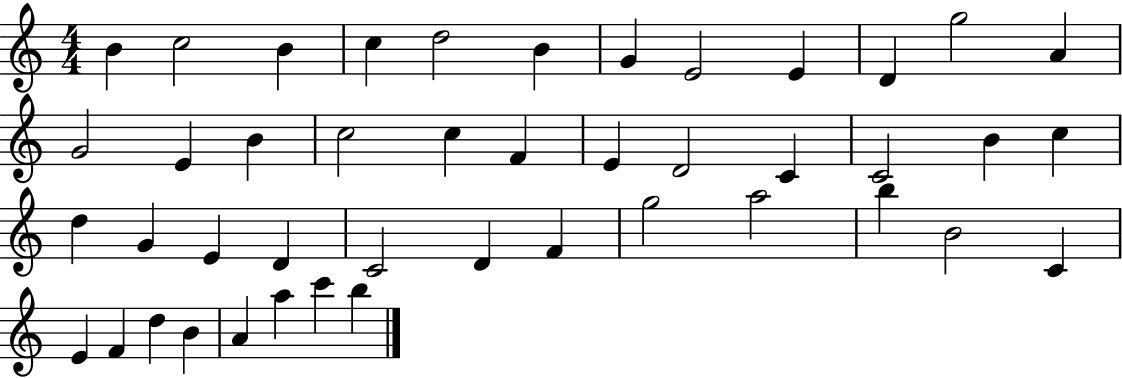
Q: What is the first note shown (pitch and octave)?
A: B4